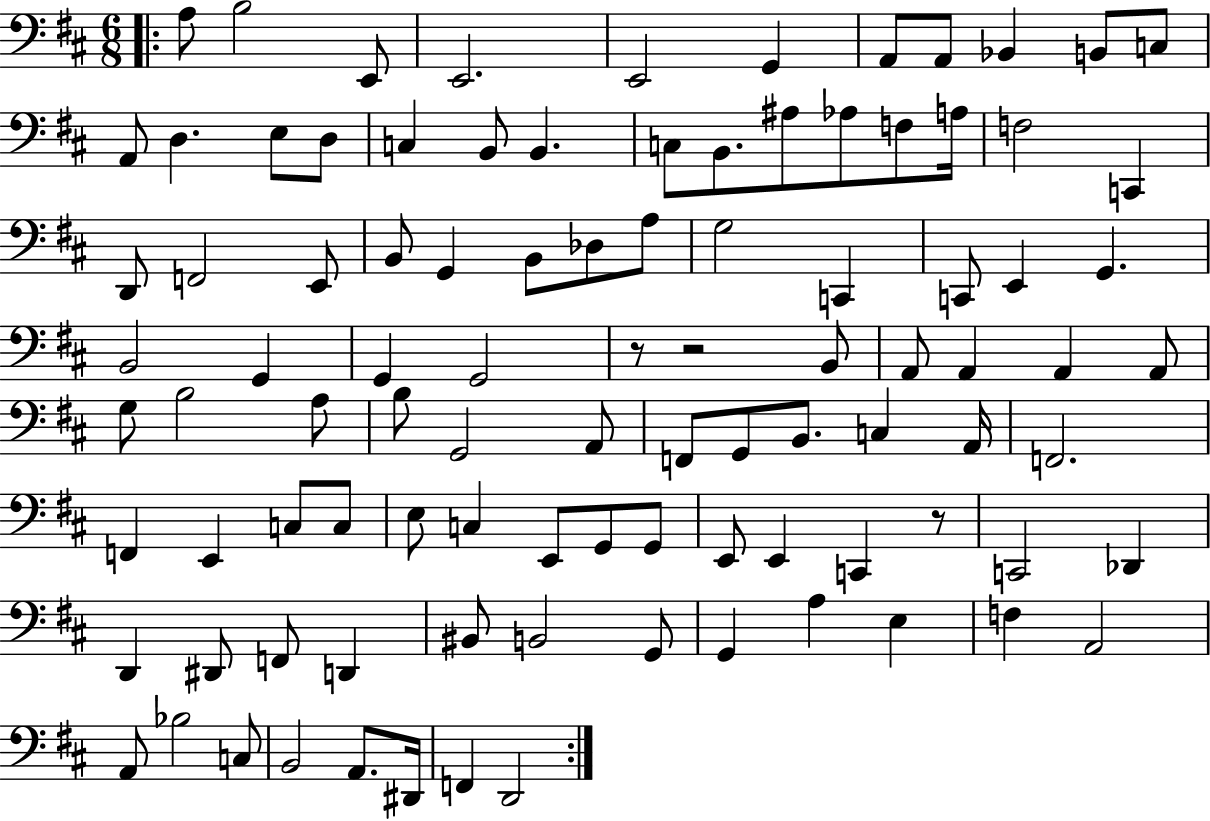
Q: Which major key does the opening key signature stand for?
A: D major